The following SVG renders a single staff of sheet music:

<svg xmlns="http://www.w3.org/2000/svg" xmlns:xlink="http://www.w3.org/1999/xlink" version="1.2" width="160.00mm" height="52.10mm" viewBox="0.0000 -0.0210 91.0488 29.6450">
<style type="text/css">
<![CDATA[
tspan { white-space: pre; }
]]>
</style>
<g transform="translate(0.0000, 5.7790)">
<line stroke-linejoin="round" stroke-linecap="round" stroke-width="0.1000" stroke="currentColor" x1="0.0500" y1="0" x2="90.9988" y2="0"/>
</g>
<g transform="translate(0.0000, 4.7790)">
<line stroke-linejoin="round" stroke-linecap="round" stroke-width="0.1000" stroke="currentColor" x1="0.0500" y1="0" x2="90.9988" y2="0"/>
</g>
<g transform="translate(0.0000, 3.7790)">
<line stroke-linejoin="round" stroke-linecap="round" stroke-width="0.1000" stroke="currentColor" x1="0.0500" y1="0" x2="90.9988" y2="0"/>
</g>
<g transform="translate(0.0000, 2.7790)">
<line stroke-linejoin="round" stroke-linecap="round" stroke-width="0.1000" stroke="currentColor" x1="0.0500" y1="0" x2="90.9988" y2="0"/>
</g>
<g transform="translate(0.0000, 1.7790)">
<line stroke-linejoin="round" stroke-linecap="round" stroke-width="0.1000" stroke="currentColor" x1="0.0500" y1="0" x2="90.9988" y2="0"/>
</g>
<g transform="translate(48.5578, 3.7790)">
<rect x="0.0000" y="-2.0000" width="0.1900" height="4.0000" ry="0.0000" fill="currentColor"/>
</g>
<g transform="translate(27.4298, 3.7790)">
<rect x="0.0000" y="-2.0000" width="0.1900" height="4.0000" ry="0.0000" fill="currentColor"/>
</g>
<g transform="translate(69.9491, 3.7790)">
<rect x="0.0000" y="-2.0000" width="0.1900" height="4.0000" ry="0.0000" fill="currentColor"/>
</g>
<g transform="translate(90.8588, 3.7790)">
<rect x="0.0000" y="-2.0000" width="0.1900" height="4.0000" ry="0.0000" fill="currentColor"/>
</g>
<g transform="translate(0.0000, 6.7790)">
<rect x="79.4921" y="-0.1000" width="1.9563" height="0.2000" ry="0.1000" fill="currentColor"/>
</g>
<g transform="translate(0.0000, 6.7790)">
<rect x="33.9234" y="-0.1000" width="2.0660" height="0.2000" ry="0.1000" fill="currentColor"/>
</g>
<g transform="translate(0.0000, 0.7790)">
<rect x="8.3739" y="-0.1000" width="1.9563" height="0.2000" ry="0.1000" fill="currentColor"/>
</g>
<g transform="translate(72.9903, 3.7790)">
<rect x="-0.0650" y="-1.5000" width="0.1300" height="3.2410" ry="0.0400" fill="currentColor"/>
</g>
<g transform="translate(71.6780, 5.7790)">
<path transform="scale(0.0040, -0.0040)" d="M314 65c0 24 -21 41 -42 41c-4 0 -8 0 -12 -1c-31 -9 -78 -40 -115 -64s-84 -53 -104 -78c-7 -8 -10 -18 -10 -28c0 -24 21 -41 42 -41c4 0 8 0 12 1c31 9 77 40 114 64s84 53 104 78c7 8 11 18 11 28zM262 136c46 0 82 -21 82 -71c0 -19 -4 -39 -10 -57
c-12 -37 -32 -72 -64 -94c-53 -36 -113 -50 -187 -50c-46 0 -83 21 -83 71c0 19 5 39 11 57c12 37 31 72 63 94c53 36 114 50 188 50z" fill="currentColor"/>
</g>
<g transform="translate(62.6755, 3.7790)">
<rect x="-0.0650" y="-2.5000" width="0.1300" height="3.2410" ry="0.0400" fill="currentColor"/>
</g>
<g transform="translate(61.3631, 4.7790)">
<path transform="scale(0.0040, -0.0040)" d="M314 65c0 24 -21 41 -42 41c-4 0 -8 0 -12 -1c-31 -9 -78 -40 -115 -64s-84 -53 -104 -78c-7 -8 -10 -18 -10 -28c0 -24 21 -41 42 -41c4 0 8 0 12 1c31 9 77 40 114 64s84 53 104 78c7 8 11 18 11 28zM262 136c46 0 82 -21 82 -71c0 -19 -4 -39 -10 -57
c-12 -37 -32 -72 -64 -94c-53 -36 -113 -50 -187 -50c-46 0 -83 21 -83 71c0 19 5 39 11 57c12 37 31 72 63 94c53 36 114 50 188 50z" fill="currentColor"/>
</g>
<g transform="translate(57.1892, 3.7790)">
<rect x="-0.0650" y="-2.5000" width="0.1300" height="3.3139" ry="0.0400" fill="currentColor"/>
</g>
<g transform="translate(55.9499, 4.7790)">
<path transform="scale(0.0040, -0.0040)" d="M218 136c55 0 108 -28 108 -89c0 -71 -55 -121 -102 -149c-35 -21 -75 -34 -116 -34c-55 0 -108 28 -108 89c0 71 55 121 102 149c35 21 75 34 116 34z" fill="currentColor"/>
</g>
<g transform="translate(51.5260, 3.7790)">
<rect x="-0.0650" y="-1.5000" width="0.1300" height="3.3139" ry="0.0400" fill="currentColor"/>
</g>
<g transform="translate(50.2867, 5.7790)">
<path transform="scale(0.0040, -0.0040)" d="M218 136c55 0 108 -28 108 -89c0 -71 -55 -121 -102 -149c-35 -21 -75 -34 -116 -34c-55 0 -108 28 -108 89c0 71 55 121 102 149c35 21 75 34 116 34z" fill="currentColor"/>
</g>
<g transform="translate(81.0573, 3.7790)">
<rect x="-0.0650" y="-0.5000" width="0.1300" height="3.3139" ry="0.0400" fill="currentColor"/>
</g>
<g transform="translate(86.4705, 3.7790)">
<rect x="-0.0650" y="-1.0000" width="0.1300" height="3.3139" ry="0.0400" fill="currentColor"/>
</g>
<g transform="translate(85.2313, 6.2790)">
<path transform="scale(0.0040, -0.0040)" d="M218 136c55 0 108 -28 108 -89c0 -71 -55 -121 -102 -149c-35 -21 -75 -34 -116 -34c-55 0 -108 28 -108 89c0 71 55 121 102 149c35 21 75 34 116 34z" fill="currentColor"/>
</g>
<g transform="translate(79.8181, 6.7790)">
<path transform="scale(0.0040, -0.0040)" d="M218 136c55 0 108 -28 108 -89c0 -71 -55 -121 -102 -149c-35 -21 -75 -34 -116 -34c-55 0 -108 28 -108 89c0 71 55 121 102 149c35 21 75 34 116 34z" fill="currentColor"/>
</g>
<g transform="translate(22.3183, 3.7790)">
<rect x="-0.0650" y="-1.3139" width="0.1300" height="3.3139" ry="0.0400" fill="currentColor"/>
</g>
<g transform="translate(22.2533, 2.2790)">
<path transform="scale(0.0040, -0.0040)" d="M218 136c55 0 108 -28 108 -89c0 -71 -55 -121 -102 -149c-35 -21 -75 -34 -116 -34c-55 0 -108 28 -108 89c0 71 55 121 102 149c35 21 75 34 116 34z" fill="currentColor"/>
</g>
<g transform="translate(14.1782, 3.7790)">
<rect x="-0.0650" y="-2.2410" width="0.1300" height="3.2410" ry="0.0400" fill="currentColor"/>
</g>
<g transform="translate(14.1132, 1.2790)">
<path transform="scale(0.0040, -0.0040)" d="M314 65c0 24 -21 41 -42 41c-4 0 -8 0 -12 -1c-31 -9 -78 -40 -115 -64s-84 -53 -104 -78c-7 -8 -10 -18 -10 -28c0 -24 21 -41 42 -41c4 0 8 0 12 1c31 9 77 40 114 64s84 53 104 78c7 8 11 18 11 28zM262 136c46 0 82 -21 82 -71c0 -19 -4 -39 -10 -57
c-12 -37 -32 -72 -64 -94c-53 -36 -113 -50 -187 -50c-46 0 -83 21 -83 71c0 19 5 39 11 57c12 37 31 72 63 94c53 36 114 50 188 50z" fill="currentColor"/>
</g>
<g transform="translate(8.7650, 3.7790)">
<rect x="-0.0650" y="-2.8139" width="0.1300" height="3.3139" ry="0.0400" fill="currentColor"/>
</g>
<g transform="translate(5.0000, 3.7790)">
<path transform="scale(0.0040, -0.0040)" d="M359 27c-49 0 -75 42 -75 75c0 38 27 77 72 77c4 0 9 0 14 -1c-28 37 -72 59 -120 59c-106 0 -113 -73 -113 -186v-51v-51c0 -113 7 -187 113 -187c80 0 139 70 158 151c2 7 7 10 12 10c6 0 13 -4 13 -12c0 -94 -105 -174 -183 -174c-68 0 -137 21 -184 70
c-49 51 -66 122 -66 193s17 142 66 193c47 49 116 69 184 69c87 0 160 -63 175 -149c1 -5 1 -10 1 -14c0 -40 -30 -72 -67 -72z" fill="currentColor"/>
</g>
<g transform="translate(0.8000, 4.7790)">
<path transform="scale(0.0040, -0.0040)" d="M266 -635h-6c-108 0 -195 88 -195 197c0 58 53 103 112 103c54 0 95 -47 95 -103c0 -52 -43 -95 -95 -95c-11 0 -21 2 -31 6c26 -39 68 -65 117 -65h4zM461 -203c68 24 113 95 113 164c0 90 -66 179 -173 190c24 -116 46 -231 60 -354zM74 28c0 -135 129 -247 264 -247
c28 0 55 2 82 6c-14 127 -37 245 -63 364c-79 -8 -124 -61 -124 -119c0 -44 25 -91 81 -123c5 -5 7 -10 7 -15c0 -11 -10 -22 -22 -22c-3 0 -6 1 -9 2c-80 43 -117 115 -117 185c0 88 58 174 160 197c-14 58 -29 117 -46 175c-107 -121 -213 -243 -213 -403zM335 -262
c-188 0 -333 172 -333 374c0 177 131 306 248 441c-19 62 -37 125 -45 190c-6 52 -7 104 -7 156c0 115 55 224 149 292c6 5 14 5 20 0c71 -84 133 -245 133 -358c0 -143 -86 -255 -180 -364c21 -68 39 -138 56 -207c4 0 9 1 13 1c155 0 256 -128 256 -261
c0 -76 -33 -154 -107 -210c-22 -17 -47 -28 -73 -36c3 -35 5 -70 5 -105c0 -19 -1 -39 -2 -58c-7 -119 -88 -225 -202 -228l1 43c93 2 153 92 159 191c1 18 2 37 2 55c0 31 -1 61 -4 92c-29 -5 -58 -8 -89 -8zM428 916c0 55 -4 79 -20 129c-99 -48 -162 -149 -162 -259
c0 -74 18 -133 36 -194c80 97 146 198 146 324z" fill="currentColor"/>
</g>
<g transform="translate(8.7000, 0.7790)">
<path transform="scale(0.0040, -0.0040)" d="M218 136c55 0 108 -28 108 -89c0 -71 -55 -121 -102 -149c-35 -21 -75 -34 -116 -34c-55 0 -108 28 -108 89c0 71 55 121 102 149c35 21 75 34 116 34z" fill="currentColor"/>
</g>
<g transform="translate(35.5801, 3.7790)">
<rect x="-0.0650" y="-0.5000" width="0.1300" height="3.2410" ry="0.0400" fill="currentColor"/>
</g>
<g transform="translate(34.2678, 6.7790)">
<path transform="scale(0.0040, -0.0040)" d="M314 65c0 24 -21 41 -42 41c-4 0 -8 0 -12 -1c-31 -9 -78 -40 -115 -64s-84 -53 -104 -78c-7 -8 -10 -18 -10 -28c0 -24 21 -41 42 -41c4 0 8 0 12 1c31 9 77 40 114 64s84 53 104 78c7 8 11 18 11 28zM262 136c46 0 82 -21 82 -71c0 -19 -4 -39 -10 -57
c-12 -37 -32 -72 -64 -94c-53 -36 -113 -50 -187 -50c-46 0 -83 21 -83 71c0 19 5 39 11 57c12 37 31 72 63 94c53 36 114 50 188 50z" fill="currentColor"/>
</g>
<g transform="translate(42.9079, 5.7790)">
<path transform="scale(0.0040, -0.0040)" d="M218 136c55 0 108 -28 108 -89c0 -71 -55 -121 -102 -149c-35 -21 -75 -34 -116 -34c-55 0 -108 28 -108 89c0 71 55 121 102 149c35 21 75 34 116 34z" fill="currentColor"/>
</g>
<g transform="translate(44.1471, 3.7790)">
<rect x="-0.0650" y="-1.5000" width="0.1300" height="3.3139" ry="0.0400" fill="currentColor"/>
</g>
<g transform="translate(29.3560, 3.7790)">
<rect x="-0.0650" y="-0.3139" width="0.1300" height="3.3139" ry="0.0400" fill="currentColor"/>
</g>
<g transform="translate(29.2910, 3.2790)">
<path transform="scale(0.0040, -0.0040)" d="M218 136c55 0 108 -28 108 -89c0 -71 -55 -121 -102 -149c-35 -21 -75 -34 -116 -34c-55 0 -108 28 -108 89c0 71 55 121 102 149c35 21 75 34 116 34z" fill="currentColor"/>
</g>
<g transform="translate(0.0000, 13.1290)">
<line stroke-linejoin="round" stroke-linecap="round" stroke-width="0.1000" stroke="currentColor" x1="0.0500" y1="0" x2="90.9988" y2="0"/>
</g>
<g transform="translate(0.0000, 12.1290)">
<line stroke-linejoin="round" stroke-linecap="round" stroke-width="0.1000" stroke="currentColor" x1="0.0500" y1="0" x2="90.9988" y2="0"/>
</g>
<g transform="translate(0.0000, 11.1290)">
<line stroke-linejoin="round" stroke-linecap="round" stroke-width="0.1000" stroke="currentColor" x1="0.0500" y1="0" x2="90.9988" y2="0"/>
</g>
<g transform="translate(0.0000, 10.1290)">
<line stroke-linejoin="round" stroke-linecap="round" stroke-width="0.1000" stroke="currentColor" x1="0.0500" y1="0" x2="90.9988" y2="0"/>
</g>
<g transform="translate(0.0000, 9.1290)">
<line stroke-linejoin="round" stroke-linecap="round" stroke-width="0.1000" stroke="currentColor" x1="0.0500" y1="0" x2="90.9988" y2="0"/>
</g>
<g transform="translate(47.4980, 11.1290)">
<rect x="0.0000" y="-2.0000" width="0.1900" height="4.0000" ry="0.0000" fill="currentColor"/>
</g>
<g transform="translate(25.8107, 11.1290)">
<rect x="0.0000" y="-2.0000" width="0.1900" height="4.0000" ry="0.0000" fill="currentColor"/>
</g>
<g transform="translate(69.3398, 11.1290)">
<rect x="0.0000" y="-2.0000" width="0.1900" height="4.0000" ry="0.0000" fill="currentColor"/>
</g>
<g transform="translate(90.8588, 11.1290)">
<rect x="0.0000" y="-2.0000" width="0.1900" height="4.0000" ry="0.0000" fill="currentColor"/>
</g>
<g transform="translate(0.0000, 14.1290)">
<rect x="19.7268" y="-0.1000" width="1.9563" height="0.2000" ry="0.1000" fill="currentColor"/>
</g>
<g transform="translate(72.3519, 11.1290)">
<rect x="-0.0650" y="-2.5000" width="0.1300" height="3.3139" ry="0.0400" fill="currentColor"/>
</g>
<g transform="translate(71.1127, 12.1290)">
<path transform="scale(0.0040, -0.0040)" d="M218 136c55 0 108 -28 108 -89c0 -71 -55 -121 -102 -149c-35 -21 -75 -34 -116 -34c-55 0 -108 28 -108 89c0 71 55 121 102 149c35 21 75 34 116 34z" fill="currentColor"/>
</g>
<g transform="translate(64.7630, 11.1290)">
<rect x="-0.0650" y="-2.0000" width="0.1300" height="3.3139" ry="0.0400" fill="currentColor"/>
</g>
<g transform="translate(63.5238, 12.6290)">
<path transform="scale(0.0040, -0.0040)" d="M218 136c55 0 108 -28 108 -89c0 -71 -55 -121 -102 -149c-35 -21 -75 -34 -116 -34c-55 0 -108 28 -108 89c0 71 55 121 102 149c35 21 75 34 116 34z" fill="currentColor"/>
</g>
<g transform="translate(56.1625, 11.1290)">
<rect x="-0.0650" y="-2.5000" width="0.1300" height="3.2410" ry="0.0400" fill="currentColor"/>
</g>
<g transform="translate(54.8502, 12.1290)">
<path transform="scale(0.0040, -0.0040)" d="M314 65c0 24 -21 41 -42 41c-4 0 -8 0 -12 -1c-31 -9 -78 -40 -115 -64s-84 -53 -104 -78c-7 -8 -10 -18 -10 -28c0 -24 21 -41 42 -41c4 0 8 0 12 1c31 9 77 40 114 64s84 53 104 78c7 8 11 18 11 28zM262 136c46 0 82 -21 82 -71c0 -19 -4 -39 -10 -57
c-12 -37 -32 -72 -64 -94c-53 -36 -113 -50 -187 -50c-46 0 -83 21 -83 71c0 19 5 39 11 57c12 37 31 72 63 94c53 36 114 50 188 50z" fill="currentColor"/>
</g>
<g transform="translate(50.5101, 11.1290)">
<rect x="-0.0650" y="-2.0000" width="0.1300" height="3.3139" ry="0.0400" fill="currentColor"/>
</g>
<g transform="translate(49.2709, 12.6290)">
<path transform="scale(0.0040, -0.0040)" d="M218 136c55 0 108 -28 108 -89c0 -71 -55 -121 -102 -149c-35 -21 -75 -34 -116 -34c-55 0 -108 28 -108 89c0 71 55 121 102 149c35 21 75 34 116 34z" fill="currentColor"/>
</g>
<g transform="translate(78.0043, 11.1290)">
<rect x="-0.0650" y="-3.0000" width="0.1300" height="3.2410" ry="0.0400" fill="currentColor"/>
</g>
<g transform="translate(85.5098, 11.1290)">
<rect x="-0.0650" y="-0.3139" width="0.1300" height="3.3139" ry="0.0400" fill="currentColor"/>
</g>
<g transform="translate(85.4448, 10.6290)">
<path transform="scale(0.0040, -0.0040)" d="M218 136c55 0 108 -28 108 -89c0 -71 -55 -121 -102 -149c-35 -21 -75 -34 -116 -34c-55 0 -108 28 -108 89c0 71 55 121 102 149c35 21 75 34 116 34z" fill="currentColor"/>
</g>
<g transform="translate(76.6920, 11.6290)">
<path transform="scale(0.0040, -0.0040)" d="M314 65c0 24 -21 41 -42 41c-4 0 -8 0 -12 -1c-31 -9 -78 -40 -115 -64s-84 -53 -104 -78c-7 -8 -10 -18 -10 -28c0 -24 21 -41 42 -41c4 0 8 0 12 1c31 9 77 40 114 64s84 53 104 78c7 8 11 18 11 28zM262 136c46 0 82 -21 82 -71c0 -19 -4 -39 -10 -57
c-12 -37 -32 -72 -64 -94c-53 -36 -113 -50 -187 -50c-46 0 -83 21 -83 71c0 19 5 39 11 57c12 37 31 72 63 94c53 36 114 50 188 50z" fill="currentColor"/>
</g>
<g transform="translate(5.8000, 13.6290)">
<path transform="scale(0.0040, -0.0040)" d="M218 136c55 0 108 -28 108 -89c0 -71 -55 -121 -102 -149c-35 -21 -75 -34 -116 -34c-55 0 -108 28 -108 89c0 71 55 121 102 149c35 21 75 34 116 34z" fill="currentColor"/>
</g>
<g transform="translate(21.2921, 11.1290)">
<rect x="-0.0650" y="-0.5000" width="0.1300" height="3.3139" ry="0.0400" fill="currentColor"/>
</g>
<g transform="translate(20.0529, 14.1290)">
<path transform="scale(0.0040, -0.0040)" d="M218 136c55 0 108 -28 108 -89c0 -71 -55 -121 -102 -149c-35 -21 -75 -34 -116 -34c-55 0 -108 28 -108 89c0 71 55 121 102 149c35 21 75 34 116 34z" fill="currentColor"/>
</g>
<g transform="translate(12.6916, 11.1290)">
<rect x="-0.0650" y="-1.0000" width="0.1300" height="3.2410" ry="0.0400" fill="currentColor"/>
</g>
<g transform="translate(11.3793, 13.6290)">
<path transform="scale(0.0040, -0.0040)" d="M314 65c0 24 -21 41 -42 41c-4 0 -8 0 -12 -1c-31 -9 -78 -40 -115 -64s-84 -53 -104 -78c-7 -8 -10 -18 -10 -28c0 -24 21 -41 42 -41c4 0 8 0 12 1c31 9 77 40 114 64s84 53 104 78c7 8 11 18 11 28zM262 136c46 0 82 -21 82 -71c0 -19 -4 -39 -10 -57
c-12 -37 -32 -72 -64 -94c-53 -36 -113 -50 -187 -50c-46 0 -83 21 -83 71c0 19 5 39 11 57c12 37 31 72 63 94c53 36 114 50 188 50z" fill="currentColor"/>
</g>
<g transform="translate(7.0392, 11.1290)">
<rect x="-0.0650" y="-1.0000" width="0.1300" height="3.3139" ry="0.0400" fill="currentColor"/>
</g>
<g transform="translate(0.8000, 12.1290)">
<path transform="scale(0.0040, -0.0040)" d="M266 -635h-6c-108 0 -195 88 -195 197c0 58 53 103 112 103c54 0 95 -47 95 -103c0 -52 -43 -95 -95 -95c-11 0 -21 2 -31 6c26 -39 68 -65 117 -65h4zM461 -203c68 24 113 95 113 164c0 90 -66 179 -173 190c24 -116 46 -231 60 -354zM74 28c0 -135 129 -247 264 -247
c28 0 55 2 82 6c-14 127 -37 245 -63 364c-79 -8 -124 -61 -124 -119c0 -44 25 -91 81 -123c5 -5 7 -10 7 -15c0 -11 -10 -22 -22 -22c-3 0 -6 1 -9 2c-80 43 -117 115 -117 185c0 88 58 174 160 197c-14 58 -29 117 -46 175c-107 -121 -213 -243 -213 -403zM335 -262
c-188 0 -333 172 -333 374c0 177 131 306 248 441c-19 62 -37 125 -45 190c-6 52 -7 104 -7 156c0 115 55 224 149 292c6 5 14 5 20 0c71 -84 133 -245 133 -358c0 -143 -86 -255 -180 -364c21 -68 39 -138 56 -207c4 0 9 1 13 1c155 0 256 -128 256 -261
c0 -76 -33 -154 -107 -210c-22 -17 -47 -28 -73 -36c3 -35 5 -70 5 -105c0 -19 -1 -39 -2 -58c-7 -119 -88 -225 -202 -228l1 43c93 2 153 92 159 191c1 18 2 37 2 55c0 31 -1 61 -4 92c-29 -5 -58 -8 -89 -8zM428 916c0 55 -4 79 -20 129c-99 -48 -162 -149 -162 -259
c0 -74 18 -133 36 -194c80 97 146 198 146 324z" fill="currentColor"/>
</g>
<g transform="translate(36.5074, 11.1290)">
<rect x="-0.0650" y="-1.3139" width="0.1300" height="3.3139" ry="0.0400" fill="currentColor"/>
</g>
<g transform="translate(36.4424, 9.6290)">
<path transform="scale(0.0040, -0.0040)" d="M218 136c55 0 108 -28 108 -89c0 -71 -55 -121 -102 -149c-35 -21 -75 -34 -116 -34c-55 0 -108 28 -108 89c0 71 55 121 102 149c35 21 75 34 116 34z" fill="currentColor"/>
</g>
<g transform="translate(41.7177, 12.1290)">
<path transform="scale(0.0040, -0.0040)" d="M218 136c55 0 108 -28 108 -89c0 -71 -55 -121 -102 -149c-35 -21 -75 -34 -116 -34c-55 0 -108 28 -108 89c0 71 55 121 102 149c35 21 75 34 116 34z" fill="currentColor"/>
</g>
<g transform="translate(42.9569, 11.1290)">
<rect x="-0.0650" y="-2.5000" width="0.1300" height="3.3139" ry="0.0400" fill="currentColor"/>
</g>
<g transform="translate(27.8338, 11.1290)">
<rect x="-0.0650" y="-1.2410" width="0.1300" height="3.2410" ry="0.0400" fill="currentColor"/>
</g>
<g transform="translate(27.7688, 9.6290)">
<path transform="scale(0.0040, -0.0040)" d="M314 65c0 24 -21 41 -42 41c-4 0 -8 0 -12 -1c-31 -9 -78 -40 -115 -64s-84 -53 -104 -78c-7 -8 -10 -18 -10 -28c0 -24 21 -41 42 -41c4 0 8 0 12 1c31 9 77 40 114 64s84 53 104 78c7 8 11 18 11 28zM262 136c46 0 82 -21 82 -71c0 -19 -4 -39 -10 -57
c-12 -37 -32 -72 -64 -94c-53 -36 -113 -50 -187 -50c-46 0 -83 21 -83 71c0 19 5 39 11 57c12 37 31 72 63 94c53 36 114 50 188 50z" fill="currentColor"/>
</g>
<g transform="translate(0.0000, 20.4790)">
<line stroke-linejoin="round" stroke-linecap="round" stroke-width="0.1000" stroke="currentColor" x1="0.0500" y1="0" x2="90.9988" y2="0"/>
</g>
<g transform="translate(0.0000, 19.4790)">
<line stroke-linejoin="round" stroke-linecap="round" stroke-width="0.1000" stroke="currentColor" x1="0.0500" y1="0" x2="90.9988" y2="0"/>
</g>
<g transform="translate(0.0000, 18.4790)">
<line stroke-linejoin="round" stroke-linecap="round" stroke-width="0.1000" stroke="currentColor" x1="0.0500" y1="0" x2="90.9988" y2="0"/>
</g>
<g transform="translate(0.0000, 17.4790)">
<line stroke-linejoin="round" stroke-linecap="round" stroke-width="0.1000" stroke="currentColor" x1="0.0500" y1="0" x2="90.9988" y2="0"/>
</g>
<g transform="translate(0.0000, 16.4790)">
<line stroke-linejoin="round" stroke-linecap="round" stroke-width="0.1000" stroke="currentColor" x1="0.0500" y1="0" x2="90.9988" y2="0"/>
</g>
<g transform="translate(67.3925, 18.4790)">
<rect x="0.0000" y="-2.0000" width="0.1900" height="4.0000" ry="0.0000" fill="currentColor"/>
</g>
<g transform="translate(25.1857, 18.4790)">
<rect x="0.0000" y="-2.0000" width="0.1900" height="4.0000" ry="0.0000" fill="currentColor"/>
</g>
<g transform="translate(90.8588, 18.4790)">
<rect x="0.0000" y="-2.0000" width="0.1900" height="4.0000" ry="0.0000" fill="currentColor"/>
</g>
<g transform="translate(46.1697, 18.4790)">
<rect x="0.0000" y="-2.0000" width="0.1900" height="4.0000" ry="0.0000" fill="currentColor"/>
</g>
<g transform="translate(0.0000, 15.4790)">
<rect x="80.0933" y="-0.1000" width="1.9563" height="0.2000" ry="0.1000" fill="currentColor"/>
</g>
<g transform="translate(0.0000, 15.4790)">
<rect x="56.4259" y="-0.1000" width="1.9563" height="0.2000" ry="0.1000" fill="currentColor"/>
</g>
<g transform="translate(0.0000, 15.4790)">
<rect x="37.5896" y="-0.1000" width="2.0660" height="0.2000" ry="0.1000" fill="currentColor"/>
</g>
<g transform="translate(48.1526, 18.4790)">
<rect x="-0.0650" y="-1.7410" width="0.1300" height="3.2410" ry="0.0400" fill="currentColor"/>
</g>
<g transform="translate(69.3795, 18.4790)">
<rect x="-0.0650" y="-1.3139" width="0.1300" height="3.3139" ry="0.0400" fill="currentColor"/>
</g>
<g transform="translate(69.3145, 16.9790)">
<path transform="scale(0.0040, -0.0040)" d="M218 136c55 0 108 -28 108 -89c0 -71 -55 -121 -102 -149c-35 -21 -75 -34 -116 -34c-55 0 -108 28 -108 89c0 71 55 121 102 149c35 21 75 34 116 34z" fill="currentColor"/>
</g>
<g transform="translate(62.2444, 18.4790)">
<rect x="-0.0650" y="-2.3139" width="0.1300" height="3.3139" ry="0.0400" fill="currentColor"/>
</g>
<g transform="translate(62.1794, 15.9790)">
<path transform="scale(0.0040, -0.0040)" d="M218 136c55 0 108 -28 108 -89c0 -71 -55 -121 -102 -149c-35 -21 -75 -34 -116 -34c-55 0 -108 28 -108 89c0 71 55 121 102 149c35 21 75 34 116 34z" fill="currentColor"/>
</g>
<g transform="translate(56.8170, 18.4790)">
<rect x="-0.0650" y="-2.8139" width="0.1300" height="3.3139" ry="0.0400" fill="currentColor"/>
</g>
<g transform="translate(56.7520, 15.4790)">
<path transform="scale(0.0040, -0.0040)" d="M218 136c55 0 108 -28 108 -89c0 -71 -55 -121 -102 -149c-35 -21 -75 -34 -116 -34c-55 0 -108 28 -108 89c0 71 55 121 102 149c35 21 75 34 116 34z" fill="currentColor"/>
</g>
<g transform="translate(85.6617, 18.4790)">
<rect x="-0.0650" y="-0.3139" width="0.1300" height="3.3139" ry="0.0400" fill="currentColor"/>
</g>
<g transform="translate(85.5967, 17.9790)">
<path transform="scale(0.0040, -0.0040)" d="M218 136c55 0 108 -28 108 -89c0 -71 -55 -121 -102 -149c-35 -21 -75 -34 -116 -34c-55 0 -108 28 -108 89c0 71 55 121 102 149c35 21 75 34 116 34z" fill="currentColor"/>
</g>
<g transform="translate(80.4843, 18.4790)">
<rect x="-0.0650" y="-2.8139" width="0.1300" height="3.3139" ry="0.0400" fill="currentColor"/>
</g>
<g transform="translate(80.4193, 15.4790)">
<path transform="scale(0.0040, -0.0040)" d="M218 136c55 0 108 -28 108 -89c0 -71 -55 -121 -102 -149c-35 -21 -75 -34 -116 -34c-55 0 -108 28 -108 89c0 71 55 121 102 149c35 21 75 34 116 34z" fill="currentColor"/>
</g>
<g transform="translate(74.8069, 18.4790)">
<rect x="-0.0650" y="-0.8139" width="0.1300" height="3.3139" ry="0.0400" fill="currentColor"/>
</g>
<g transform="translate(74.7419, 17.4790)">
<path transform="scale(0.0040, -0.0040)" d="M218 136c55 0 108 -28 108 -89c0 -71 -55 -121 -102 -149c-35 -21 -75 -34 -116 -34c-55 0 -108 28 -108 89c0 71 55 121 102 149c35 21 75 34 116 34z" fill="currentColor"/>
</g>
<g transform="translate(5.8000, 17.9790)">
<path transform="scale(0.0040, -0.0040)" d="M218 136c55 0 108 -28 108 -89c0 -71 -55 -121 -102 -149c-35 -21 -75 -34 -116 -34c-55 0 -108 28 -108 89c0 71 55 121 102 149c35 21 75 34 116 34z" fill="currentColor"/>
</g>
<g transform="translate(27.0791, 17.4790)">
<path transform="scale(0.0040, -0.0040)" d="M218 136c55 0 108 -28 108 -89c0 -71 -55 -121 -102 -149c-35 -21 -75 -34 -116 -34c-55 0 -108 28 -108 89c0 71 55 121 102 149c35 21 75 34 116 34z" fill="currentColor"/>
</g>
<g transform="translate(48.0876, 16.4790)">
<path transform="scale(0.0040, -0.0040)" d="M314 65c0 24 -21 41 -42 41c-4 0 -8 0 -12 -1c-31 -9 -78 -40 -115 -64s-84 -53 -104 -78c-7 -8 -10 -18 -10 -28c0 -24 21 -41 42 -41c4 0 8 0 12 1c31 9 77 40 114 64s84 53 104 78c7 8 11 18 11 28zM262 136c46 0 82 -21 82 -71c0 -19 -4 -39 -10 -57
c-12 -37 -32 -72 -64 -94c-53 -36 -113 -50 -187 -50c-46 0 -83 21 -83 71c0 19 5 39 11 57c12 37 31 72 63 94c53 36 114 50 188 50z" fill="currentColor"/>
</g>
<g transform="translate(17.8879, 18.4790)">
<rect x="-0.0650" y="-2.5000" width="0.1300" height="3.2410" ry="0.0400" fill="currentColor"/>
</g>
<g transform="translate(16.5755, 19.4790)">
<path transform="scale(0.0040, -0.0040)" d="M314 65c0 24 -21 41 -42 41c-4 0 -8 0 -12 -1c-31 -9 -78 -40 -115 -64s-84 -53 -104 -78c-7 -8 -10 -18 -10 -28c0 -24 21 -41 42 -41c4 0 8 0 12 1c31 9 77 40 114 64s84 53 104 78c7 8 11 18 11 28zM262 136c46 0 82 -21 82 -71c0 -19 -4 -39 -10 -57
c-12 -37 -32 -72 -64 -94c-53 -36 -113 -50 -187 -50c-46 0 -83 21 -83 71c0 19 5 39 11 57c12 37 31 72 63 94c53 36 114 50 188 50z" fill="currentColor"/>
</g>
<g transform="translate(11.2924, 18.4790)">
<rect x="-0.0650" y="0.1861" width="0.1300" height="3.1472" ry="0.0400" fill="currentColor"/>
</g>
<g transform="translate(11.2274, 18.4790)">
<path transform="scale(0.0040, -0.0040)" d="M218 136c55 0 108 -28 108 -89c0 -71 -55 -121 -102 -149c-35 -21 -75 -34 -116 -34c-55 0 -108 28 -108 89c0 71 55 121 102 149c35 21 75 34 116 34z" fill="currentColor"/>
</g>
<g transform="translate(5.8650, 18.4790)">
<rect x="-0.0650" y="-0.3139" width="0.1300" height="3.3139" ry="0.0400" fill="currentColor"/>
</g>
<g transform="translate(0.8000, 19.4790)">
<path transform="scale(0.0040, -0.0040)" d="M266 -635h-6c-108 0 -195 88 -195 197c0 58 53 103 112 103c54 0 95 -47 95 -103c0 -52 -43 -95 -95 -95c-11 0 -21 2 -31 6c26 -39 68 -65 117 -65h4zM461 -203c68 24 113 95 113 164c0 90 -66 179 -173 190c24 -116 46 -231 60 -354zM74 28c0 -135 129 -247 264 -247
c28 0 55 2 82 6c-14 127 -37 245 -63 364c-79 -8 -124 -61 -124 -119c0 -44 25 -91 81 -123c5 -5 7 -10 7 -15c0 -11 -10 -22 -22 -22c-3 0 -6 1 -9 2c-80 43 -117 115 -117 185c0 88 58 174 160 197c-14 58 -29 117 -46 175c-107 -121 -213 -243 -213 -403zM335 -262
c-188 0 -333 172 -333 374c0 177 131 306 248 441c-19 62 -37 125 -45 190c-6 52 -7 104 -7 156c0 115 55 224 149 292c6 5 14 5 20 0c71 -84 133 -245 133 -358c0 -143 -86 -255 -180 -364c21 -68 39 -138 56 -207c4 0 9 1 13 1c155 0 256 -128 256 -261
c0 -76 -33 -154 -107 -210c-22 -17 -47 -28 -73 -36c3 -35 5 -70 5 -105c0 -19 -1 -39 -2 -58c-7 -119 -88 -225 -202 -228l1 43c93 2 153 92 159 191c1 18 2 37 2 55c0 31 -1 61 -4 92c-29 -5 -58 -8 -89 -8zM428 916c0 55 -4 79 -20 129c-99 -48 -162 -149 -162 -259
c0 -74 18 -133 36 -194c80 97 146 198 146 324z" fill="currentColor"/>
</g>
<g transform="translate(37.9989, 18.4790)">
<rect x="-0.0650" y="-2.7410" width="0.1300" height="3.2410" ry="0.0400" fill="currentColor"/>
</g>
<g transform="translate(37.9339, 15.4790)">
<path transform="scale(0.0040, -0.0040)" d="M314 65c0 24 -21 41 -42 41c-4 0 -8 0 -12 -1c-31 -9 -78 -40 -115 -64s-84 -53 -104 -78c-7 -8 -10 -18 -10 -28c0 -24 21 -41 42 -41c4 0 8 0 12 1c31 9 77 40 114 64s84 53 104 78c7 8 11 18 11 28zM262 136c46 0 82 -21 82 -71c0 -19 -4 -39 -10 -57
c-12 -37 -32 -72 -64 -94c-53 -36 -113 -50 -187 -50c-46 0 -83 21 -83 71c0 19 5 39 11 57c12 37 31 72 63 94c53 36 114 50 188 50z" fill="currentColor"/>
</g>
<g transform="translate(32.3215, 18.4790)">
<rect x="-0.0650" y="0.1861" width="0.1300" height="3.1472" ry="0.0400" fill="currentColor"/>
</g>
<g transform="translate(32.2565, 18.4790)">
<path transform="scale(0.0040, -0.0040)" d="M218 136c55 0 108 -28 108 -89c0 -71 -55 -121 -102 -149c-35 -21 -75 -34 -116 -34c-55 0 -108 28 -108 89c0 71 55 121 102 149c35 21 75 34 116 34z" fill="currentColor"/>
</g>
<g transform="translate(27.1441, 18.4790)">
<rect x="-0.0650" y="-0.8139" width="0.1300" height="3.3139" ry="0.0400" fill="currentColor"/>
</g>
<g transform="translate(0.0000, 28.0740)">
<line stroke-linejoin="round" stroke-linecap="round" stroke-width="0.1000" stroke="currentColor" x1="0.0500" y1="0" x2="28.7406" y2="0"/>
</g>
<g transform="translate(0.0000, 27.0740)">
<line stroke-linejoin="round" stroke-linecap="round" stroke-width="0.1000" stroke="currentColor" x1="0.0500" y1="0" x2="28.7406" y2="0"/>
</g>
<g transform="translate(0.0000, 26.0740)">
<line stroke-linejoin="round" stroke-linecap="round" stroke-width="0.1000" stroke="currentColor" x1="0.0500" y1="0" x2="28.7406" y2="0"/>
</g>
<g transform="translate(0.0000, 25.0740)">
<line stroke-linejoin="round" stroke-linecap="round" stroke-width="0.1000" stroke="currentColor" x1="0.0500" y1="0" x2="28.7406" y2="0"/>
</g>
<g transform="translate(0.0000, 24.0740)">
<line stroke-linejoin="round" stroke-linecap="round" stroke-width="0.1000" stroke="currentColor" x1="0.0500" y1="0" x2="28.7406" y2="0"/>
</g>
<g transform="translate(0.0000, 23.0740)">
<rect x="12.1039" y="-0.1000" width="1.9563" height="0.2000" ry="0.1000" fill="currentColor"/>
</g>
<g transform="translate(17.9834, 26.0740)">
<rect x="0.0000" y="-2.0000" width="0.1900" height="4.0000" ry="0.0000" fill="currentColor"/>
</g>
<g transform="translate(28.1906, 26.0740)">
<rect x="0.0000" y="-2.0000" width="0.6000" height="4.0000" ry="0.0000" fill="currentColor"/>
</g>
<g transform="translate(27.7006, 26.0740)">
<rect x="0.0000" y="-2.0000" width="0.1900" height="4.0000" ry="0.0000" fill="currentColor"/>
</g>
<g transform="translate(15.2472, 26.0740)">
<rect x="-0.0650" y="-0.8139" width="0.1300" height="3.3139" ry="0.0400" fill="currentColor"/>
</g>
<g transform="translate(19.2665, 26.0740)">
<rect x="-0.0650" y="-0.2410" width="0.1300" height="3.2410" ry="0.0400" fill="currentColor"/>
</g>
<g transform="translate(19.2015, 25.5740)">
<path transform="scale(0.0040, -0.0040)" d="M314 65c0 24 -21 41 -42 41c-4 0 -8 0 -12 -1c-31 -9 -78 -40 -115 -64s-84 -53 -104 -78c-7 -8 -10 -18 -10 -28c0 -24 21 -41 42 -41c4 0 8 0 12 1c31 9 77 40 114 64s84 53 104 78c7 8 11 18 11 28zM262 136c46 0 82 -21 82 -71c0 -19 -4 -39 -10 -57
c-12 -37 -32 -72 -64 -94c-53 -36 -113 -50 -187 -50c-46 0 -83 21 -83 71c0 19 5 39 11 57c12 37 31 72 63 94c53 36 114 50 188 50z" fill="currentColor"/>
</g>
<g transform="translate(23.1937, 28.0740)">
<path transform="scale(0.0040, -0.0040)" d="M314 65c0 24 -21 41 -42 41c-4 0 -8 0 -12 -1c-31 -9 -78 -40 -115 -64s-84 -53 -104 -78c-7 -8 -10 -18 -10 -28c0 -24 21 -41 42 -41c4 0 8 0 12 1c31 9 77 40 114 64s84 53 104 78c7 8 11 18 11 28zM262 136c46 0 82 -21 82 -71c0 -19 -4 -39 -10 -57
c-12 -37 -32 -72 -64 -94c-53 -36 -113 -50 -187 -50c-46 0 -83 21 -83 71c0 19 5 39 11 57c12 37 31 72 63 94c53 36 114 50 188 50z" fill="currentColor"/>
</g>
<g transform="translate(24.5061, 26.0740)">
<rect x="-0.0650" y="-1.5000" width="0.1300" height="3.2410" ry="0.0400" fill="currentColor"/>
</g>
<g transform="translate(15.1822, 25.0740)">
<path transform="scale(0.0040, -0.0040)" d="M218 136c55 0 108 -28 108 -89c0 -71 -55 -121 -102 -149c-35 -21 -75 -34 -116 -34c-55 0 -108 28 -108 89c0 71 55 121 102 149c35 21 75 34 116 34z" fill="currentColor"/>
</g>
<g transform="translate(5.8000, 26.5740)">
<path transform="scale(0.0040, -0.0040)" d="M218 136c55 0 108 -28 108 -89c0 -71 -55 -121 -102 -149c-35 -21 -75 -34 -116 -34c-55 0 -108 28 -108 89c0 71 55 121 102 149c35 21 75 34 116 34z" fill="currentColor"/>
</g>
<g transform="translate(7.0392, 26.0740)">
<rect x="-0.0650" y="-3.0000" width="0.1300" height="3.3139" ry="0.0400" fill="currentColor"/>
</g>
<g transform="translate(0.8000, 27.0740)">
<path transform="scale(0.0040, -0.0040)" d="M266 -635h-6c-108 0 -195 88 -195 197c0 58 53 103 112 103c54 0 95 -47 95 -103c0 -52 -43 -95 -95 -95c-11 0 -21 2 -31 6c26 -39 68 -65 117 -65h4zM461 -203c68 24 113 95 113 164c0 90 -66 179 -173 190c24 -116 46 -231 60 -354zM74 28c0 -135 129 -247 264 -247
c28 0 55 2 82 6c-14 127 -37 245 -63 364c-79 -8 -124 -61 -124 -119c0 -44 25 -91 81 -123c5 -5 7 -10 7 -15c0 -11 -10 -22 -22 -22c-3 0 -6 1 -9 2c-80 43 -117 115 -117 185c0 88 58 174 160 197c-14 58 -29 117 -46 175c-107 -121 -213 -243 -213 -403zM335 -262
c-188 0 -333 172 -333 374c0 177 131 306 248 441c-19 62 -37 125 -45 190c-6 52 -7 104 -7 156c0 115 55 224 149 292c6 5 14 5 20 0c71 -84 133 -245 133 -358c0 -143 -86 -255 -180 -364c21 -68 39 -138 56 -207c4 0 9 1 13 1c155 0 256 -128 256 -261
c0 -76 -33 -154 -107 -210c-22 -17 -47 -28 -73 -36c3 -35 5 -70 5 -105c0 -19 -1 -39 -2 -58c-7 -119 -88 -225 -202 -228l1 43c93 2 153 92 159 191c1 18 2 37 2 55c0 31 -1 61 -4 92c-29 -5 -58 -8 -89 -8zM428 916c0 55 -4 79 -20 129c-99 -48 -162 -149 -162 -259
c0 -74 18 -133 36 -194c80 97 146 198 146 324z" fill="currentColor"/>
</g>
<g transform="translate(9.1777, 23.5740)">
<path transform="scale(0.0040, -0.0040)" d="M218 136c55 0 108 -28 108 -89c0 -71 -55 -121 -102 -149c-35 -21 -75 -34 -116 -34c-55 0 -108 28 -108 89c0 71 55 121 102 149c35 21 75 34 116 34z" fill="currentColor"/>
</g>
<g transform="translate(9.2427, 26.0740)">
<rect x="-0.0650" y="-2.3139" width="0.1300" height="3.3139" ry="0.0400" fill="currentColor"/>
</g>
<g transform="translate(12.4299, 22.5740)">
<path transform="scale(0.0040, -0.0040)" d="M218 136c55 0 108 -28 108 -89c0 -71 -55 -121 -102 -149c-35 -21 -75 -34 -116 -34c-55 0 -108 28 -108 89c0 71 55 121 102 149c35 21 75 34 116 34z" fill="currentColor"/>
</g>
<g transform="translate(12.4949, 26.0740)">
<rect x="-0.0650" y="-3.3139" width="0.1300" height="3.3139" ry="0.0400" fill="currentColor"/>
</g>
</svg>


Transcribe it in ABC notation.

X:1
T:
M:C
L:1/8
K:C
a2 g4 e2 | c2 C4 E2 | E2 G2 G4 | E4 C2 D2 |
D2 D4 C2 | e4 e2 G2 | F2 G4 F2 | G2 A4 c2 |
c2 B2 G4 | d2 B2 a4 | f4 a2 g2 | e2 d2 a2 c2 |
A2 g2 b2 d2 | c4 E4 |]